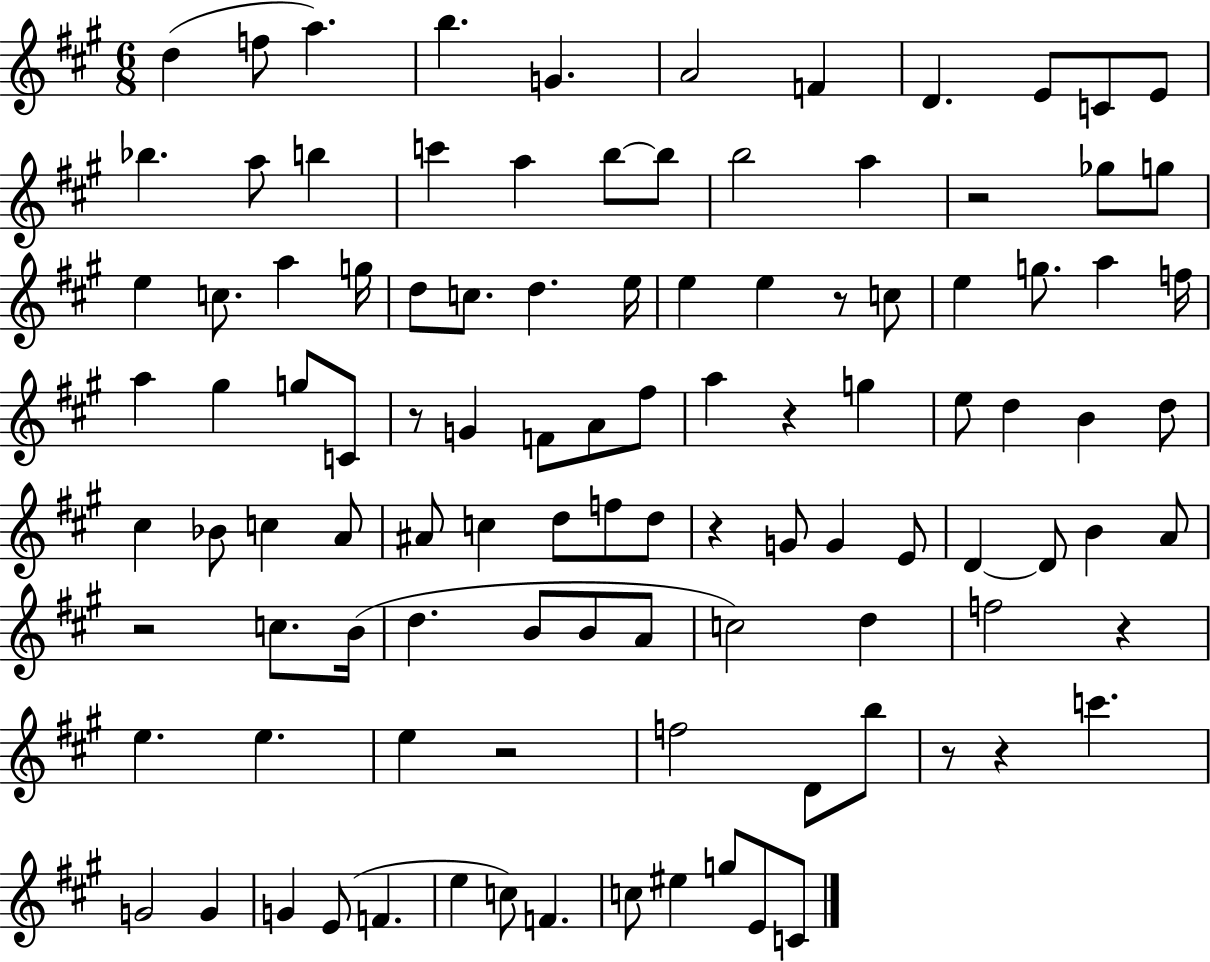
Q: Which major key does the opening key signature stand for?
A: A major